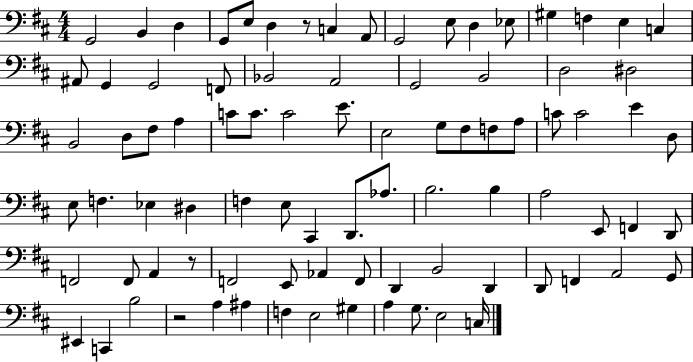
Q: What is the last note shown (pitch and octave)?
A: C3